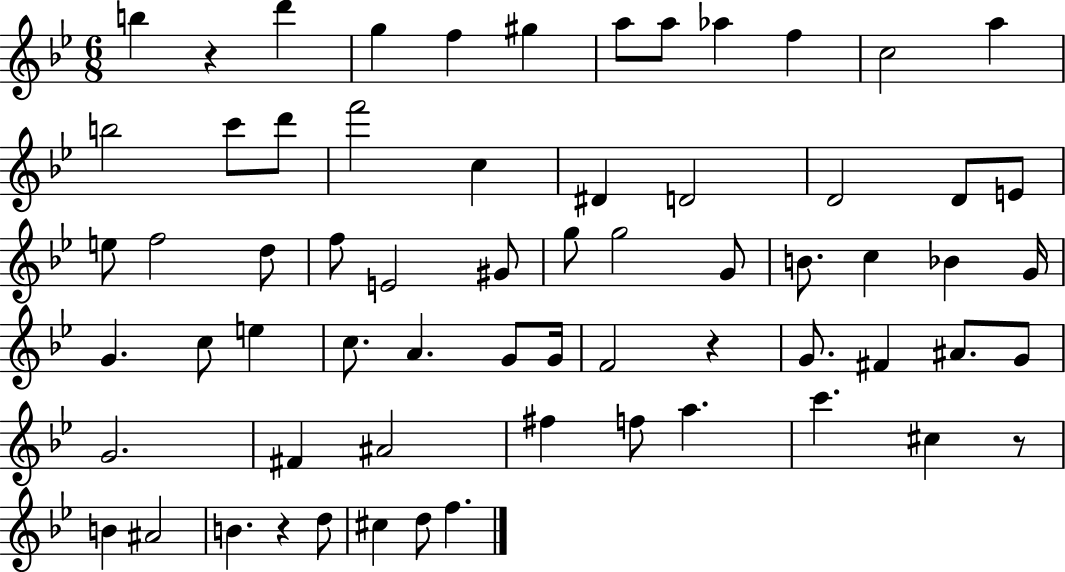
B5/q R/q D6/q G5/q F5/q G#5/q A5/e A5/e Ab5/q F5/q C5/h A5/q B5/h C6/e D6/e F6/h C5/q D#4/q D4/h D4/h D4/e E4/e E5/e F5/h D5/e F5/e E4/h G#4/e G5/e G5/h G4/e B4/e. C5/q Bb4/q G4/s G4/q. C5/e E5/q C5/e. A4/q. G4/e G4/s F4/h R/q G4/e. F#4/q A#4/e. G4/e G4/h. F#4/q A#4/h F#5/q F5/e A5/q. C6/q. C#5/q R/e B4/q A#4/h B4/q. R/q D5/e C#5/q D5/e F5/q.